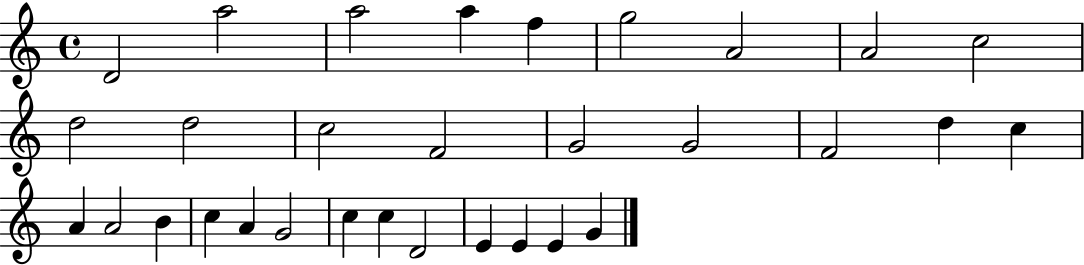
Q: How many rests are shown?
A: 0